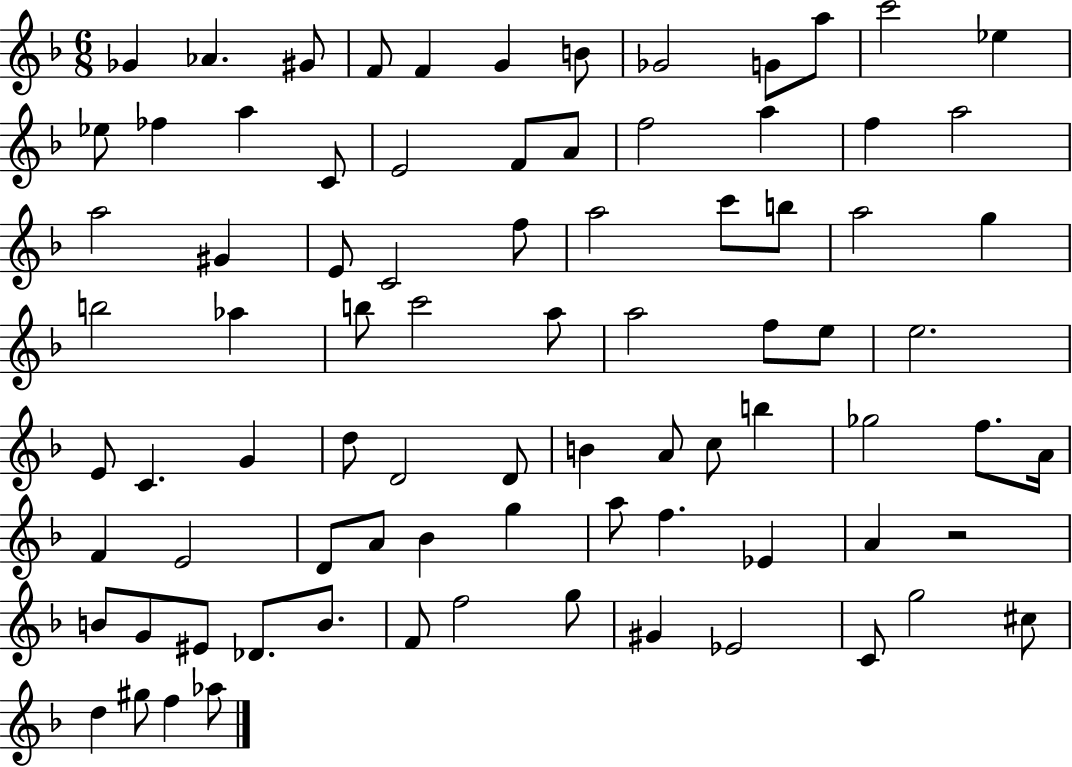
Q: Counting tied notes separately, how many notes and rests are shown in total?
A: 83